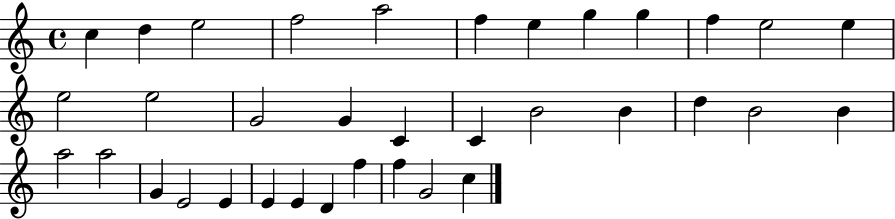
X:1
T:
M:C
L:1/8
K:C
c2 d2 e4 | f4 a4 | f2 e2 g2 g2 | f2 e4 e2 |
e4 e4 | G4 G2 C2 | C2 B4 B2 | d2 B4 B2 |
a4 a4 | G2 E4 E2 | E2 E2 D2 f2 | f2 G4 c2 |]